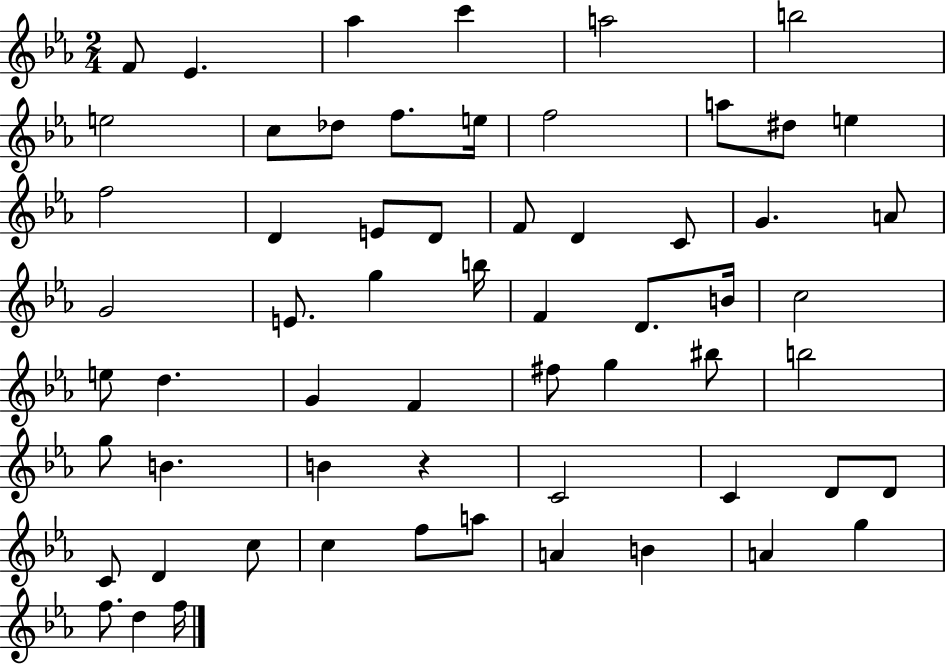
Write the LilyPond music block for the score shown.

{
  \clef treble
  \numericTimeSignature
  \time 2/4
  \key ees \major
  f'8 ees'4. | aes''4 c'''4 | a''2 | b''2 | \break e''2 | c''8 des''8 f''8. e''16 | f''2 | a''8 dis''8 e''4 | \break f''2 | d'4 e'8 d'8 | f'8 d'4 c'8 | g'4. a'8 | \break g'2 | e'8. g''4 b''16 | f'4 d'8. b'16 | c''2 | \break e''8 d''4. | g'4 f'4 | fis''8 g''4 bis''8 | b''2 | \break g''8 b'4. | b'4 r4 | c'2 | c'4 d'8 d'8 | \break c'8 d'4 c''8 | c''4 f''8 a''8 | a'4 b'4 | a'4 g''4 | \break f''8. d''4 f''16 | \bar "|."
}